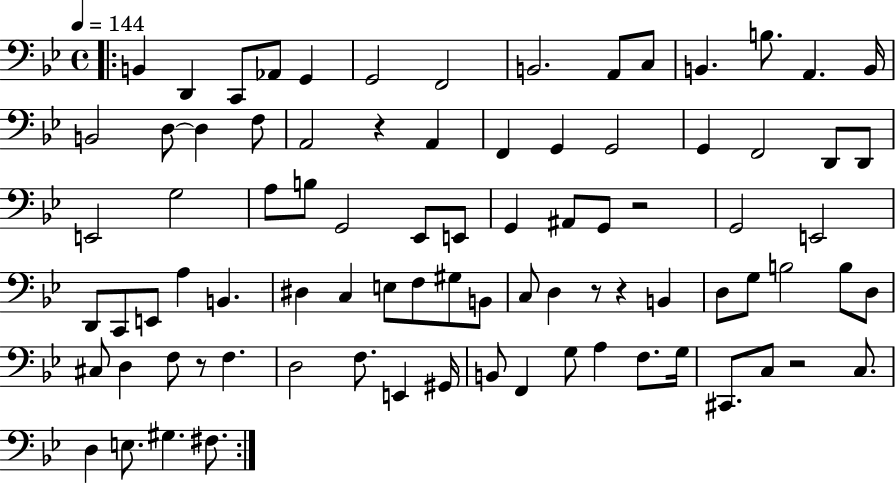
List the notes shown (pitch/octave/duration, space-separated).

B2/q D2/q C2/e Ab2/e G2/q G2/h F2/h B2/h. A2/e C3/e B2/q. B3/e. A2/q. B2/s B2/h D3/e D3/q F3/e A2/h R/q A2/q F2/q G2/q G2/h G2/q F2/h D2/e D2/e E2/h G3/h A3/e B3/e G2/h Eb2/e E2/e G2/q A#2/e G2/e R/h G2/h E2/h D2/e C2/e E2/e A3/q B2/q. D#3/q C3/q E3/e F3/e G#3/e B2/e C3/e D3/q R/e R/q B2/q D3/e G3/e B3/h B3/e D3/e C#3/e D3/q F3/e R/e F3/q. D3/h F3/e. E2/q G#2/s B2/e F2/q G3/e A3/q F3/e. G3/s C#2/e. C3/e R/h C3/e. D3/q E3/e. G#3/q. F#3/e.